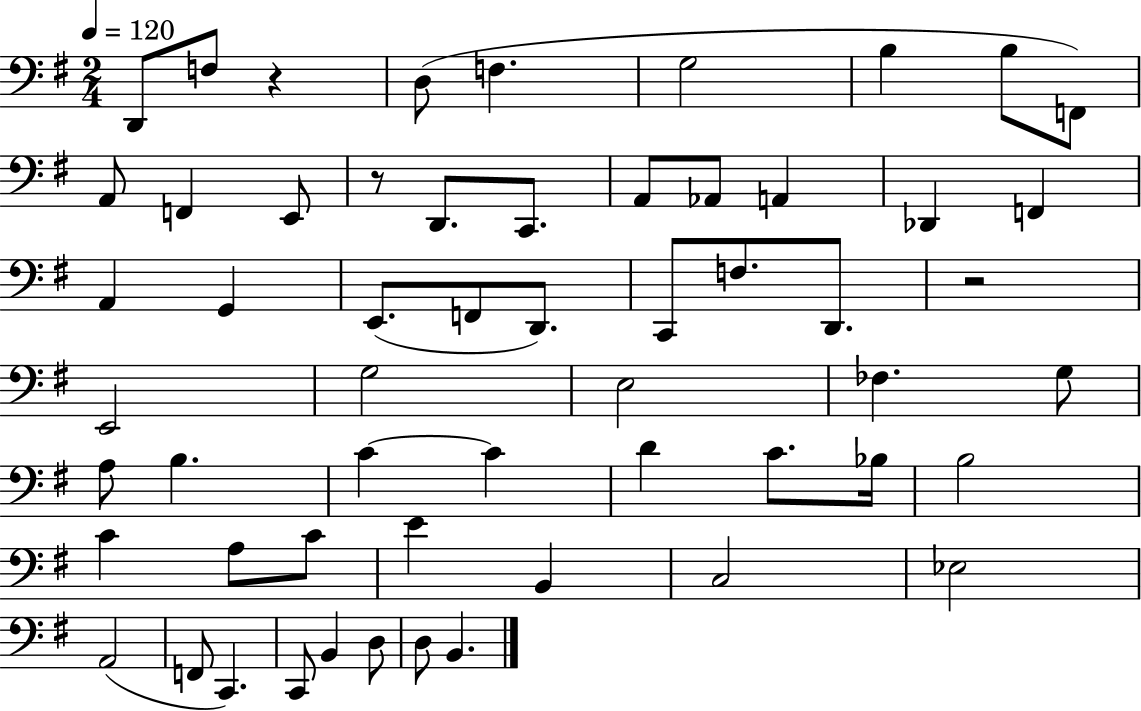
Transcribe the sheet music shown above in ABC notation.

X:1
T:
M:2/4
L:1/8
Q:1/4=120
K:G clef=bass
D,, =F, z2 | (D, =F,3 | G,4 | B,2 B, =F,,) |
A,, =F,,2 E,, | z D,,3/2 C,,3/2 | A,, _A,, =A,,2 | _D,,2 =F,,2 |
A,,2 G,,2 | (E,,3/2 =F,, D,,3/2) | C,, =F,3/2 D,,3/2 | z4 |
E,,4 | G,4 | E,4 | _F,3 G, |
A, B,3 | C2- C2 | D2 C3/2 _B,/2 | B,4 |
C2 A, C | E2 B,,2 | C,4 | _E,4 |
(A,,4 | =F,, C,,3) | C,, B,,2 D, | D, B,,3 |]